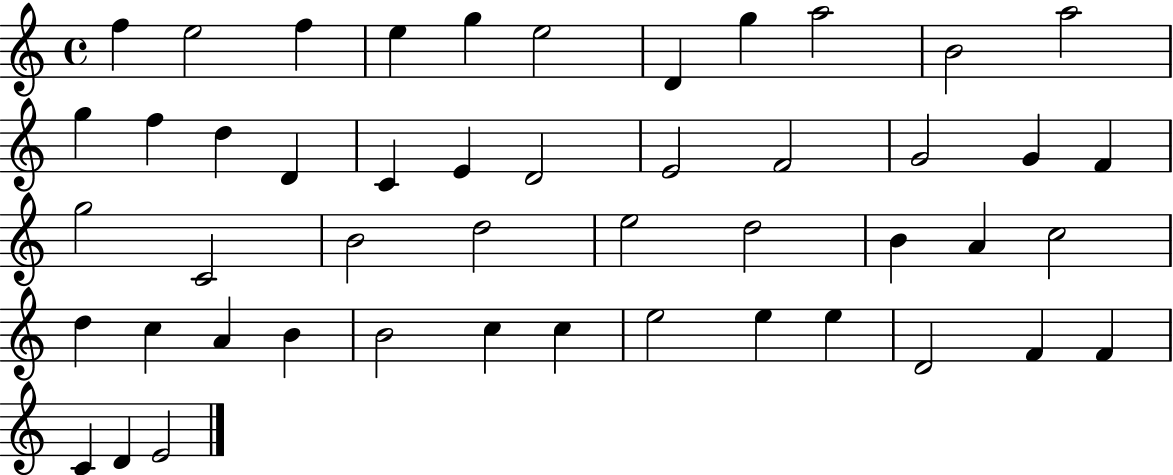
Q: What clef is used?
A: treble